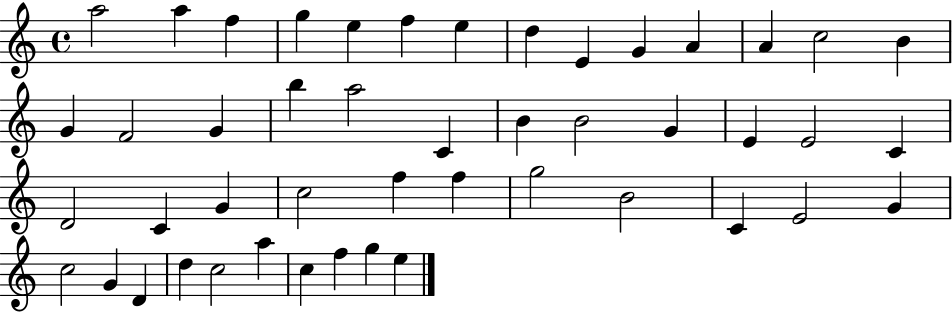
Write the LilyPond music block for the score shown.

{
  \clef treble
  \time 4/4
  \defaultTimeSignature
  \key c \major
  a''2 a''4 f''4 | g''4 e''4 f''4 e''4 | d''4 e'4 g'4 a'4 | a'4 c''2 b'4 | \break g'4 f'2 g'4 | b''4 a''2 c'4 | b'4 b'2 g'4 | e'4 e'2 c'4 | \break d'2 c'4 g'4 | c''2 f''4 f''4 | g''2 b'2 | c'4 e'2 g'4 | \break c''2 g'4 d'4 | d''4 c''2 a''4 | c''4 f''4 g''4 e''4 | \bar "|."
}